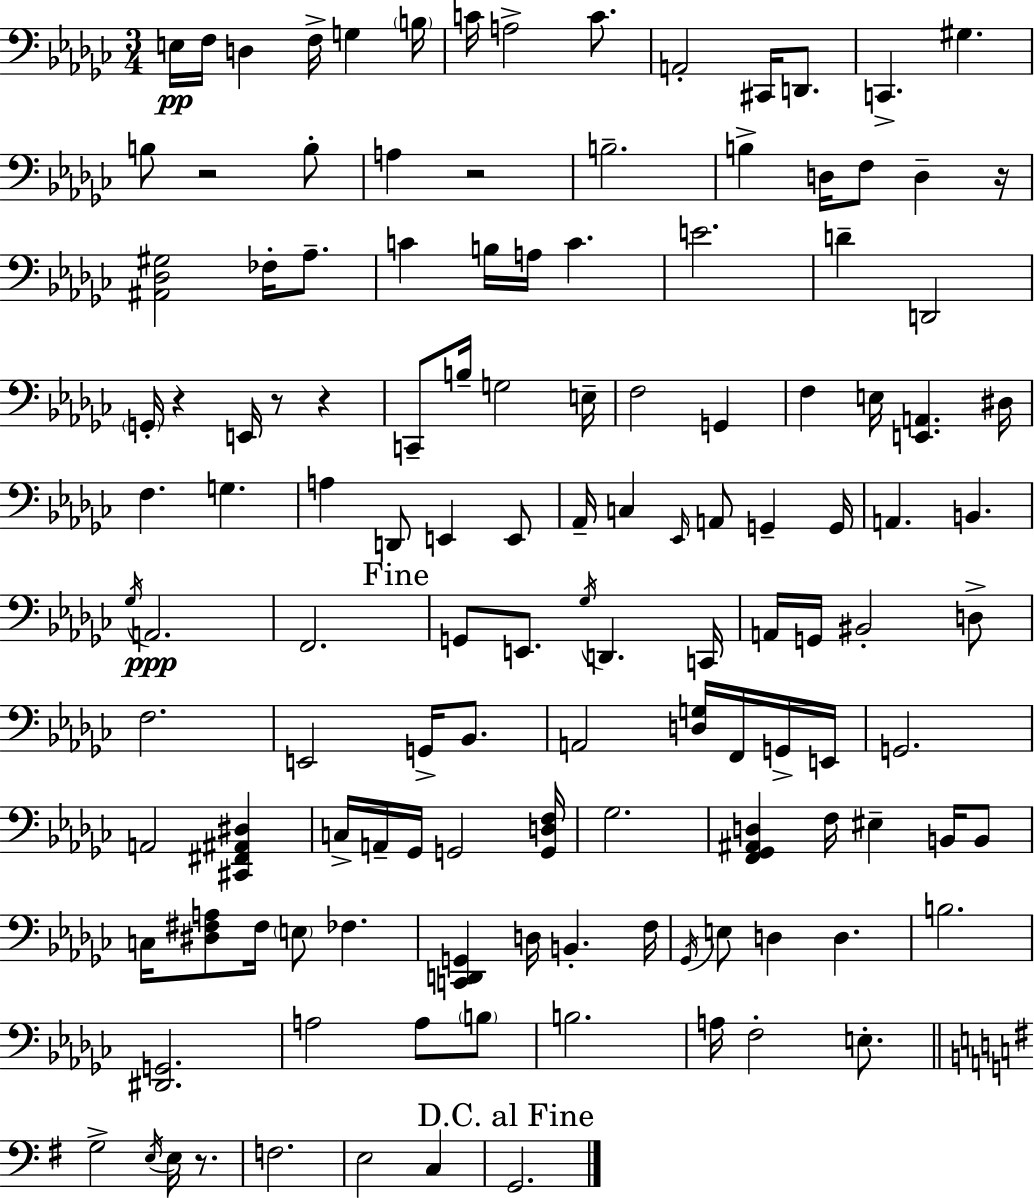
{
  \clef bass
  \numericTimeSignature
  \time 3/4
  \key ees \minor
  e16\pp f16 d4 f16-> g4 \parenthesize b16 | c'16 a2-> c'8. | a,2-. cis,16 d,8. | c,4.-> gis4. | \break b8 r2 b8-. | a4 r2 | b2.-- | b4-> d16 f8 d4-- r16 | \break <ais, des gis>2 fes16-. aes8.-- | c'4 b16 a16 c'4. | e'2. | d'4-- d,2 | \break \parenthesize g,16-. r4 e,16 r8 r4 | c,8-- b16-- g2 e16-- | f2 g,4 | f4 e16 <e, a,>4. dis16 | \break f4. g4. | a4 d,8 e,4 e,8 | aes,16-- c4 \grace { ees,16 } a,8 g,4-- g,16 | a,4. b,4. | \break \acciaccatura { ges16 }\ppp a,2. | f,2. | \once \override Score.RehearsalMark.break-visibility = #begin-of-line-invisible \once \override Score.RehearsalMark.self-alignment-X = #RIGHT \mark "Fine" g,8 e,8. \acciaccatura { ges16 } d,4. c,16 | a,16 g,16 bis,2-. d8-> | \break f2. | e,2 g,16-> bes,8. | a,2 <d g>16 f,16 g,16-> e,16 | g,2. | \break a,2 <cis, fis, ais, dis>4 | c16-> a,16-- ges,16 g,2 <g, d f>16 | ges2. | <f, ges, ais, d>4 f16 eis4-- b,16 b,8 | \break c16 <dis fis a>8 fis16 \parenthesize e8 fes4. | <c, d, g,>4 d16 b,4.-. f16 | \acciaccatura { ges,16 } e8 d4 d4. | b2. | \break <dis, g,>2. | a2 a8 \parenthesize b8 | b2. | a16 f2-. e8.-. | \break \bar "||" \break \key e \minor g2-> \acciaccatura { e16 } e16 r8. | f2. | e2 c4 | g,2. | \break \once \override Score.RehearsalMark.break-visibility = #begin-of-line-invisible \once \override Score.RehearsalMark.self-alignment-X = #RIGHT \mark "D.C. al Fine" \bar "|."
}